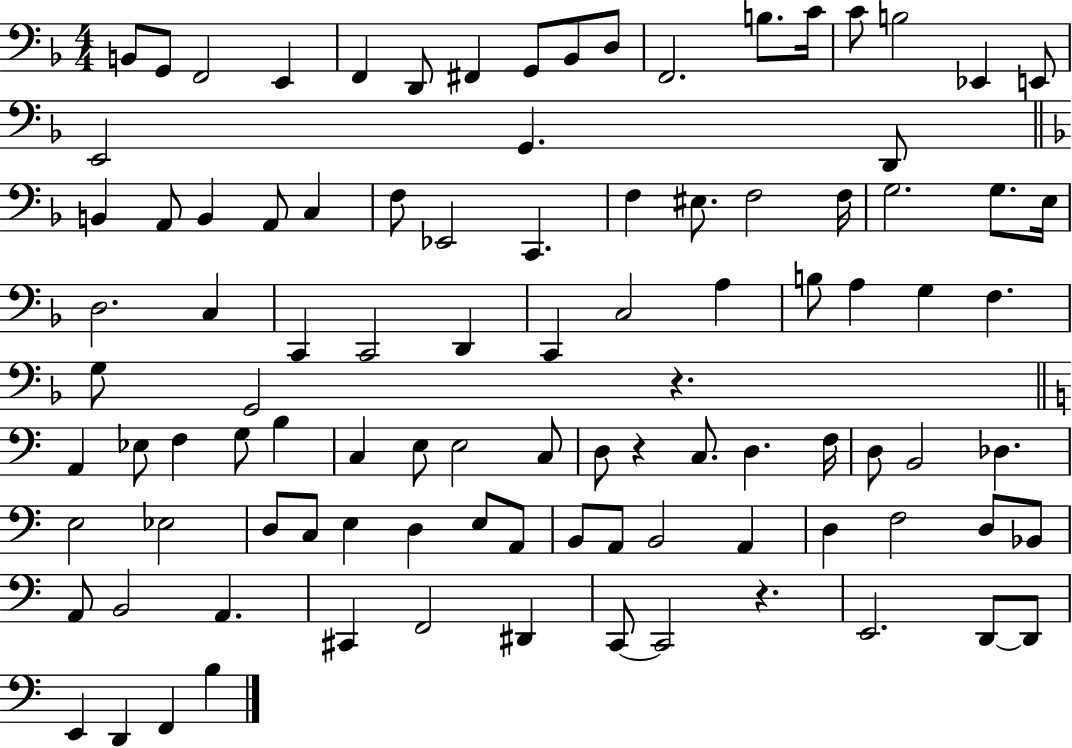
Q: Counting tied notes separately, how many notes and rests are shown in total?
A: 99